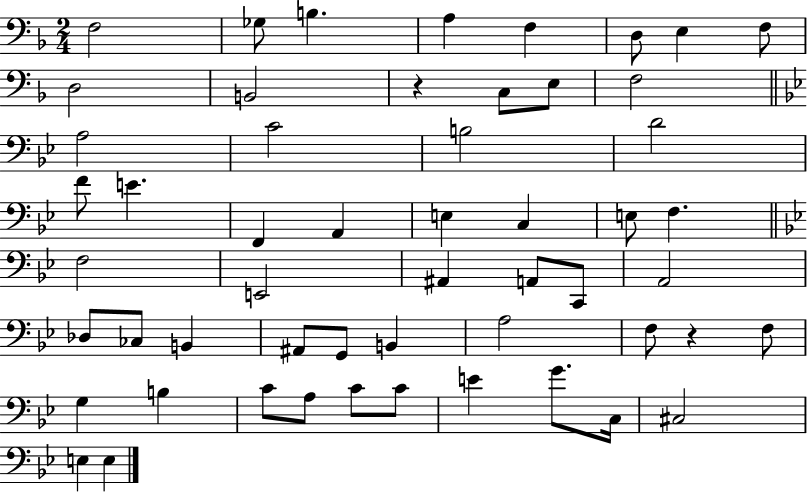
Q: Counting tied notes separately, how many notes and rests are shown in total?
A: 54